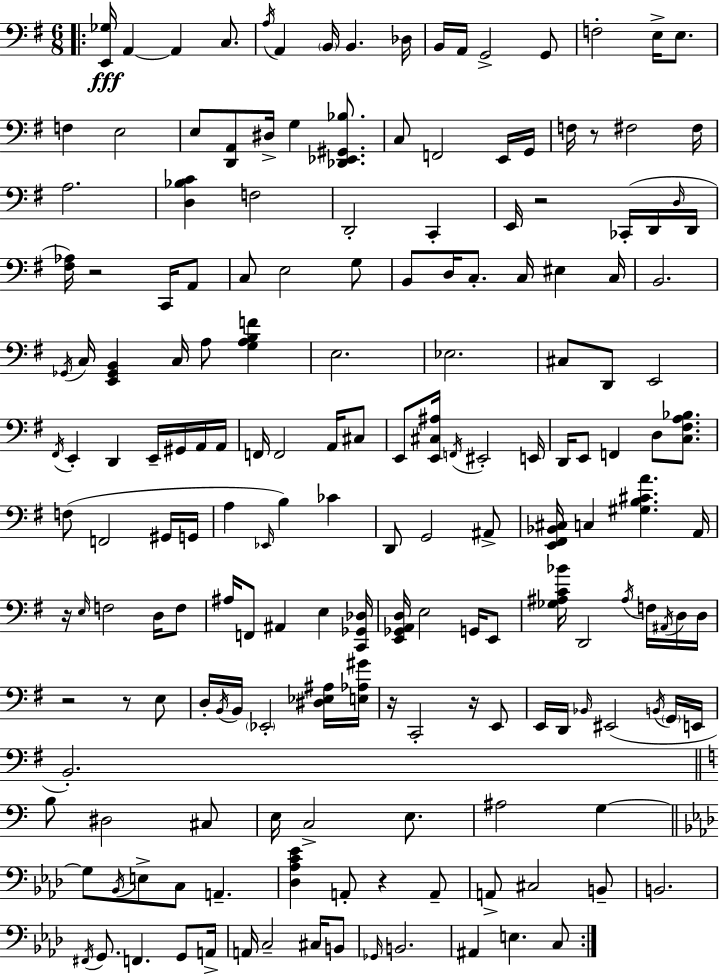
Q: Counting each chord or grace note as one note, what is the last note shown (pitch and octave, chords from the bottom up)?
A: C3